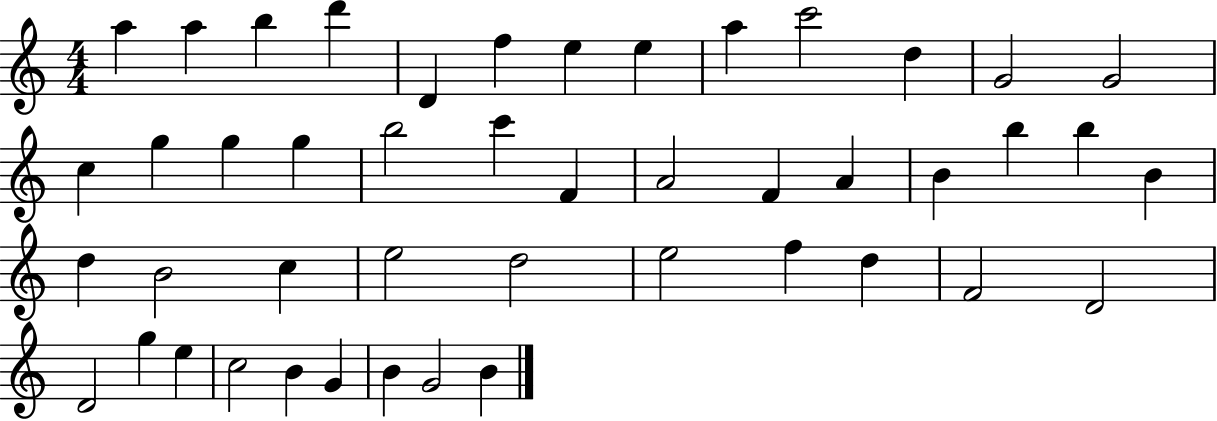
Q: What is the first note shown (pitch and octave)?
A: A5